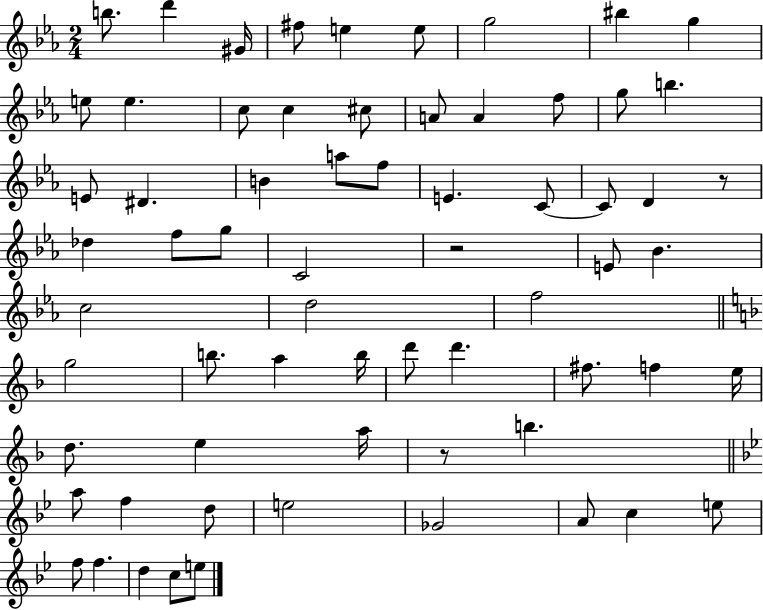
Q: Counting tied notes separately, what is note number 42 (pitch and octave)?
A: D6